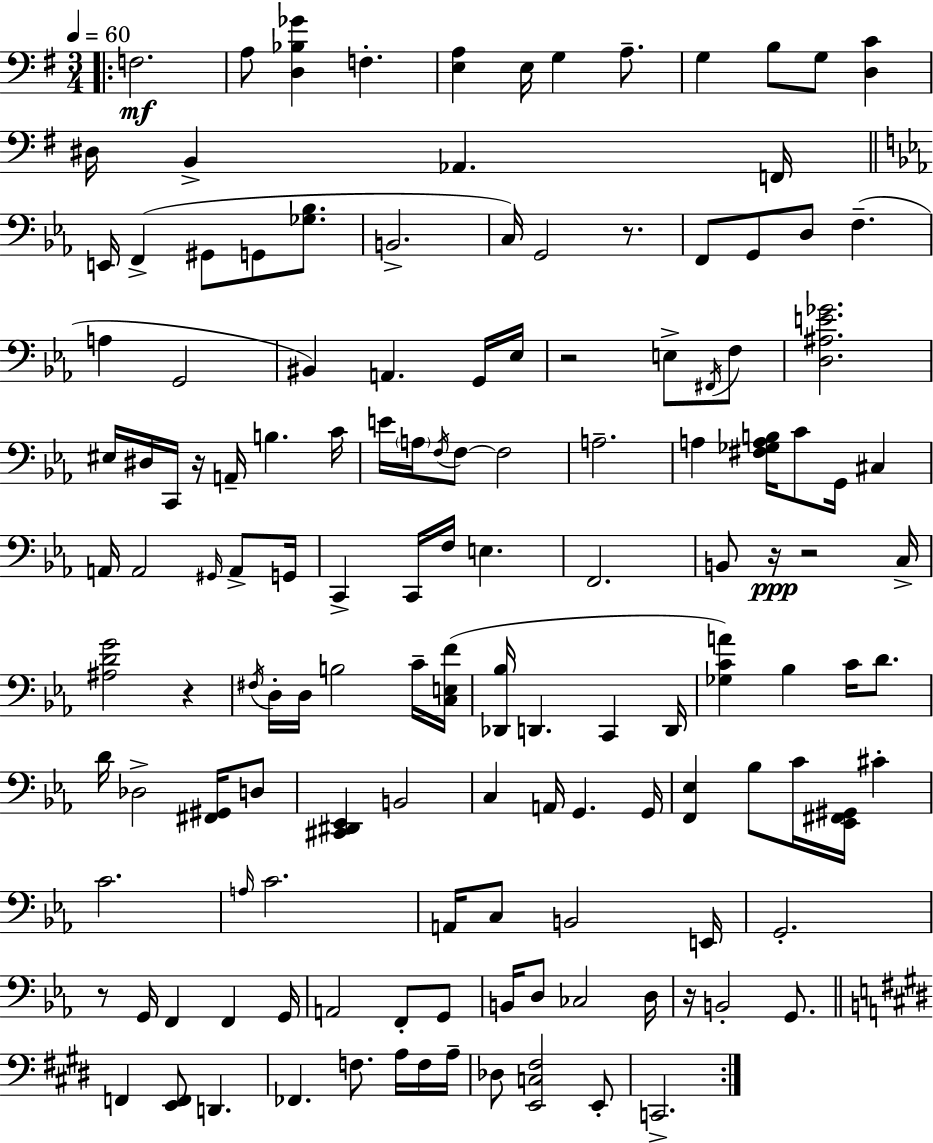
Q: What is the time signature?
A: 3/4